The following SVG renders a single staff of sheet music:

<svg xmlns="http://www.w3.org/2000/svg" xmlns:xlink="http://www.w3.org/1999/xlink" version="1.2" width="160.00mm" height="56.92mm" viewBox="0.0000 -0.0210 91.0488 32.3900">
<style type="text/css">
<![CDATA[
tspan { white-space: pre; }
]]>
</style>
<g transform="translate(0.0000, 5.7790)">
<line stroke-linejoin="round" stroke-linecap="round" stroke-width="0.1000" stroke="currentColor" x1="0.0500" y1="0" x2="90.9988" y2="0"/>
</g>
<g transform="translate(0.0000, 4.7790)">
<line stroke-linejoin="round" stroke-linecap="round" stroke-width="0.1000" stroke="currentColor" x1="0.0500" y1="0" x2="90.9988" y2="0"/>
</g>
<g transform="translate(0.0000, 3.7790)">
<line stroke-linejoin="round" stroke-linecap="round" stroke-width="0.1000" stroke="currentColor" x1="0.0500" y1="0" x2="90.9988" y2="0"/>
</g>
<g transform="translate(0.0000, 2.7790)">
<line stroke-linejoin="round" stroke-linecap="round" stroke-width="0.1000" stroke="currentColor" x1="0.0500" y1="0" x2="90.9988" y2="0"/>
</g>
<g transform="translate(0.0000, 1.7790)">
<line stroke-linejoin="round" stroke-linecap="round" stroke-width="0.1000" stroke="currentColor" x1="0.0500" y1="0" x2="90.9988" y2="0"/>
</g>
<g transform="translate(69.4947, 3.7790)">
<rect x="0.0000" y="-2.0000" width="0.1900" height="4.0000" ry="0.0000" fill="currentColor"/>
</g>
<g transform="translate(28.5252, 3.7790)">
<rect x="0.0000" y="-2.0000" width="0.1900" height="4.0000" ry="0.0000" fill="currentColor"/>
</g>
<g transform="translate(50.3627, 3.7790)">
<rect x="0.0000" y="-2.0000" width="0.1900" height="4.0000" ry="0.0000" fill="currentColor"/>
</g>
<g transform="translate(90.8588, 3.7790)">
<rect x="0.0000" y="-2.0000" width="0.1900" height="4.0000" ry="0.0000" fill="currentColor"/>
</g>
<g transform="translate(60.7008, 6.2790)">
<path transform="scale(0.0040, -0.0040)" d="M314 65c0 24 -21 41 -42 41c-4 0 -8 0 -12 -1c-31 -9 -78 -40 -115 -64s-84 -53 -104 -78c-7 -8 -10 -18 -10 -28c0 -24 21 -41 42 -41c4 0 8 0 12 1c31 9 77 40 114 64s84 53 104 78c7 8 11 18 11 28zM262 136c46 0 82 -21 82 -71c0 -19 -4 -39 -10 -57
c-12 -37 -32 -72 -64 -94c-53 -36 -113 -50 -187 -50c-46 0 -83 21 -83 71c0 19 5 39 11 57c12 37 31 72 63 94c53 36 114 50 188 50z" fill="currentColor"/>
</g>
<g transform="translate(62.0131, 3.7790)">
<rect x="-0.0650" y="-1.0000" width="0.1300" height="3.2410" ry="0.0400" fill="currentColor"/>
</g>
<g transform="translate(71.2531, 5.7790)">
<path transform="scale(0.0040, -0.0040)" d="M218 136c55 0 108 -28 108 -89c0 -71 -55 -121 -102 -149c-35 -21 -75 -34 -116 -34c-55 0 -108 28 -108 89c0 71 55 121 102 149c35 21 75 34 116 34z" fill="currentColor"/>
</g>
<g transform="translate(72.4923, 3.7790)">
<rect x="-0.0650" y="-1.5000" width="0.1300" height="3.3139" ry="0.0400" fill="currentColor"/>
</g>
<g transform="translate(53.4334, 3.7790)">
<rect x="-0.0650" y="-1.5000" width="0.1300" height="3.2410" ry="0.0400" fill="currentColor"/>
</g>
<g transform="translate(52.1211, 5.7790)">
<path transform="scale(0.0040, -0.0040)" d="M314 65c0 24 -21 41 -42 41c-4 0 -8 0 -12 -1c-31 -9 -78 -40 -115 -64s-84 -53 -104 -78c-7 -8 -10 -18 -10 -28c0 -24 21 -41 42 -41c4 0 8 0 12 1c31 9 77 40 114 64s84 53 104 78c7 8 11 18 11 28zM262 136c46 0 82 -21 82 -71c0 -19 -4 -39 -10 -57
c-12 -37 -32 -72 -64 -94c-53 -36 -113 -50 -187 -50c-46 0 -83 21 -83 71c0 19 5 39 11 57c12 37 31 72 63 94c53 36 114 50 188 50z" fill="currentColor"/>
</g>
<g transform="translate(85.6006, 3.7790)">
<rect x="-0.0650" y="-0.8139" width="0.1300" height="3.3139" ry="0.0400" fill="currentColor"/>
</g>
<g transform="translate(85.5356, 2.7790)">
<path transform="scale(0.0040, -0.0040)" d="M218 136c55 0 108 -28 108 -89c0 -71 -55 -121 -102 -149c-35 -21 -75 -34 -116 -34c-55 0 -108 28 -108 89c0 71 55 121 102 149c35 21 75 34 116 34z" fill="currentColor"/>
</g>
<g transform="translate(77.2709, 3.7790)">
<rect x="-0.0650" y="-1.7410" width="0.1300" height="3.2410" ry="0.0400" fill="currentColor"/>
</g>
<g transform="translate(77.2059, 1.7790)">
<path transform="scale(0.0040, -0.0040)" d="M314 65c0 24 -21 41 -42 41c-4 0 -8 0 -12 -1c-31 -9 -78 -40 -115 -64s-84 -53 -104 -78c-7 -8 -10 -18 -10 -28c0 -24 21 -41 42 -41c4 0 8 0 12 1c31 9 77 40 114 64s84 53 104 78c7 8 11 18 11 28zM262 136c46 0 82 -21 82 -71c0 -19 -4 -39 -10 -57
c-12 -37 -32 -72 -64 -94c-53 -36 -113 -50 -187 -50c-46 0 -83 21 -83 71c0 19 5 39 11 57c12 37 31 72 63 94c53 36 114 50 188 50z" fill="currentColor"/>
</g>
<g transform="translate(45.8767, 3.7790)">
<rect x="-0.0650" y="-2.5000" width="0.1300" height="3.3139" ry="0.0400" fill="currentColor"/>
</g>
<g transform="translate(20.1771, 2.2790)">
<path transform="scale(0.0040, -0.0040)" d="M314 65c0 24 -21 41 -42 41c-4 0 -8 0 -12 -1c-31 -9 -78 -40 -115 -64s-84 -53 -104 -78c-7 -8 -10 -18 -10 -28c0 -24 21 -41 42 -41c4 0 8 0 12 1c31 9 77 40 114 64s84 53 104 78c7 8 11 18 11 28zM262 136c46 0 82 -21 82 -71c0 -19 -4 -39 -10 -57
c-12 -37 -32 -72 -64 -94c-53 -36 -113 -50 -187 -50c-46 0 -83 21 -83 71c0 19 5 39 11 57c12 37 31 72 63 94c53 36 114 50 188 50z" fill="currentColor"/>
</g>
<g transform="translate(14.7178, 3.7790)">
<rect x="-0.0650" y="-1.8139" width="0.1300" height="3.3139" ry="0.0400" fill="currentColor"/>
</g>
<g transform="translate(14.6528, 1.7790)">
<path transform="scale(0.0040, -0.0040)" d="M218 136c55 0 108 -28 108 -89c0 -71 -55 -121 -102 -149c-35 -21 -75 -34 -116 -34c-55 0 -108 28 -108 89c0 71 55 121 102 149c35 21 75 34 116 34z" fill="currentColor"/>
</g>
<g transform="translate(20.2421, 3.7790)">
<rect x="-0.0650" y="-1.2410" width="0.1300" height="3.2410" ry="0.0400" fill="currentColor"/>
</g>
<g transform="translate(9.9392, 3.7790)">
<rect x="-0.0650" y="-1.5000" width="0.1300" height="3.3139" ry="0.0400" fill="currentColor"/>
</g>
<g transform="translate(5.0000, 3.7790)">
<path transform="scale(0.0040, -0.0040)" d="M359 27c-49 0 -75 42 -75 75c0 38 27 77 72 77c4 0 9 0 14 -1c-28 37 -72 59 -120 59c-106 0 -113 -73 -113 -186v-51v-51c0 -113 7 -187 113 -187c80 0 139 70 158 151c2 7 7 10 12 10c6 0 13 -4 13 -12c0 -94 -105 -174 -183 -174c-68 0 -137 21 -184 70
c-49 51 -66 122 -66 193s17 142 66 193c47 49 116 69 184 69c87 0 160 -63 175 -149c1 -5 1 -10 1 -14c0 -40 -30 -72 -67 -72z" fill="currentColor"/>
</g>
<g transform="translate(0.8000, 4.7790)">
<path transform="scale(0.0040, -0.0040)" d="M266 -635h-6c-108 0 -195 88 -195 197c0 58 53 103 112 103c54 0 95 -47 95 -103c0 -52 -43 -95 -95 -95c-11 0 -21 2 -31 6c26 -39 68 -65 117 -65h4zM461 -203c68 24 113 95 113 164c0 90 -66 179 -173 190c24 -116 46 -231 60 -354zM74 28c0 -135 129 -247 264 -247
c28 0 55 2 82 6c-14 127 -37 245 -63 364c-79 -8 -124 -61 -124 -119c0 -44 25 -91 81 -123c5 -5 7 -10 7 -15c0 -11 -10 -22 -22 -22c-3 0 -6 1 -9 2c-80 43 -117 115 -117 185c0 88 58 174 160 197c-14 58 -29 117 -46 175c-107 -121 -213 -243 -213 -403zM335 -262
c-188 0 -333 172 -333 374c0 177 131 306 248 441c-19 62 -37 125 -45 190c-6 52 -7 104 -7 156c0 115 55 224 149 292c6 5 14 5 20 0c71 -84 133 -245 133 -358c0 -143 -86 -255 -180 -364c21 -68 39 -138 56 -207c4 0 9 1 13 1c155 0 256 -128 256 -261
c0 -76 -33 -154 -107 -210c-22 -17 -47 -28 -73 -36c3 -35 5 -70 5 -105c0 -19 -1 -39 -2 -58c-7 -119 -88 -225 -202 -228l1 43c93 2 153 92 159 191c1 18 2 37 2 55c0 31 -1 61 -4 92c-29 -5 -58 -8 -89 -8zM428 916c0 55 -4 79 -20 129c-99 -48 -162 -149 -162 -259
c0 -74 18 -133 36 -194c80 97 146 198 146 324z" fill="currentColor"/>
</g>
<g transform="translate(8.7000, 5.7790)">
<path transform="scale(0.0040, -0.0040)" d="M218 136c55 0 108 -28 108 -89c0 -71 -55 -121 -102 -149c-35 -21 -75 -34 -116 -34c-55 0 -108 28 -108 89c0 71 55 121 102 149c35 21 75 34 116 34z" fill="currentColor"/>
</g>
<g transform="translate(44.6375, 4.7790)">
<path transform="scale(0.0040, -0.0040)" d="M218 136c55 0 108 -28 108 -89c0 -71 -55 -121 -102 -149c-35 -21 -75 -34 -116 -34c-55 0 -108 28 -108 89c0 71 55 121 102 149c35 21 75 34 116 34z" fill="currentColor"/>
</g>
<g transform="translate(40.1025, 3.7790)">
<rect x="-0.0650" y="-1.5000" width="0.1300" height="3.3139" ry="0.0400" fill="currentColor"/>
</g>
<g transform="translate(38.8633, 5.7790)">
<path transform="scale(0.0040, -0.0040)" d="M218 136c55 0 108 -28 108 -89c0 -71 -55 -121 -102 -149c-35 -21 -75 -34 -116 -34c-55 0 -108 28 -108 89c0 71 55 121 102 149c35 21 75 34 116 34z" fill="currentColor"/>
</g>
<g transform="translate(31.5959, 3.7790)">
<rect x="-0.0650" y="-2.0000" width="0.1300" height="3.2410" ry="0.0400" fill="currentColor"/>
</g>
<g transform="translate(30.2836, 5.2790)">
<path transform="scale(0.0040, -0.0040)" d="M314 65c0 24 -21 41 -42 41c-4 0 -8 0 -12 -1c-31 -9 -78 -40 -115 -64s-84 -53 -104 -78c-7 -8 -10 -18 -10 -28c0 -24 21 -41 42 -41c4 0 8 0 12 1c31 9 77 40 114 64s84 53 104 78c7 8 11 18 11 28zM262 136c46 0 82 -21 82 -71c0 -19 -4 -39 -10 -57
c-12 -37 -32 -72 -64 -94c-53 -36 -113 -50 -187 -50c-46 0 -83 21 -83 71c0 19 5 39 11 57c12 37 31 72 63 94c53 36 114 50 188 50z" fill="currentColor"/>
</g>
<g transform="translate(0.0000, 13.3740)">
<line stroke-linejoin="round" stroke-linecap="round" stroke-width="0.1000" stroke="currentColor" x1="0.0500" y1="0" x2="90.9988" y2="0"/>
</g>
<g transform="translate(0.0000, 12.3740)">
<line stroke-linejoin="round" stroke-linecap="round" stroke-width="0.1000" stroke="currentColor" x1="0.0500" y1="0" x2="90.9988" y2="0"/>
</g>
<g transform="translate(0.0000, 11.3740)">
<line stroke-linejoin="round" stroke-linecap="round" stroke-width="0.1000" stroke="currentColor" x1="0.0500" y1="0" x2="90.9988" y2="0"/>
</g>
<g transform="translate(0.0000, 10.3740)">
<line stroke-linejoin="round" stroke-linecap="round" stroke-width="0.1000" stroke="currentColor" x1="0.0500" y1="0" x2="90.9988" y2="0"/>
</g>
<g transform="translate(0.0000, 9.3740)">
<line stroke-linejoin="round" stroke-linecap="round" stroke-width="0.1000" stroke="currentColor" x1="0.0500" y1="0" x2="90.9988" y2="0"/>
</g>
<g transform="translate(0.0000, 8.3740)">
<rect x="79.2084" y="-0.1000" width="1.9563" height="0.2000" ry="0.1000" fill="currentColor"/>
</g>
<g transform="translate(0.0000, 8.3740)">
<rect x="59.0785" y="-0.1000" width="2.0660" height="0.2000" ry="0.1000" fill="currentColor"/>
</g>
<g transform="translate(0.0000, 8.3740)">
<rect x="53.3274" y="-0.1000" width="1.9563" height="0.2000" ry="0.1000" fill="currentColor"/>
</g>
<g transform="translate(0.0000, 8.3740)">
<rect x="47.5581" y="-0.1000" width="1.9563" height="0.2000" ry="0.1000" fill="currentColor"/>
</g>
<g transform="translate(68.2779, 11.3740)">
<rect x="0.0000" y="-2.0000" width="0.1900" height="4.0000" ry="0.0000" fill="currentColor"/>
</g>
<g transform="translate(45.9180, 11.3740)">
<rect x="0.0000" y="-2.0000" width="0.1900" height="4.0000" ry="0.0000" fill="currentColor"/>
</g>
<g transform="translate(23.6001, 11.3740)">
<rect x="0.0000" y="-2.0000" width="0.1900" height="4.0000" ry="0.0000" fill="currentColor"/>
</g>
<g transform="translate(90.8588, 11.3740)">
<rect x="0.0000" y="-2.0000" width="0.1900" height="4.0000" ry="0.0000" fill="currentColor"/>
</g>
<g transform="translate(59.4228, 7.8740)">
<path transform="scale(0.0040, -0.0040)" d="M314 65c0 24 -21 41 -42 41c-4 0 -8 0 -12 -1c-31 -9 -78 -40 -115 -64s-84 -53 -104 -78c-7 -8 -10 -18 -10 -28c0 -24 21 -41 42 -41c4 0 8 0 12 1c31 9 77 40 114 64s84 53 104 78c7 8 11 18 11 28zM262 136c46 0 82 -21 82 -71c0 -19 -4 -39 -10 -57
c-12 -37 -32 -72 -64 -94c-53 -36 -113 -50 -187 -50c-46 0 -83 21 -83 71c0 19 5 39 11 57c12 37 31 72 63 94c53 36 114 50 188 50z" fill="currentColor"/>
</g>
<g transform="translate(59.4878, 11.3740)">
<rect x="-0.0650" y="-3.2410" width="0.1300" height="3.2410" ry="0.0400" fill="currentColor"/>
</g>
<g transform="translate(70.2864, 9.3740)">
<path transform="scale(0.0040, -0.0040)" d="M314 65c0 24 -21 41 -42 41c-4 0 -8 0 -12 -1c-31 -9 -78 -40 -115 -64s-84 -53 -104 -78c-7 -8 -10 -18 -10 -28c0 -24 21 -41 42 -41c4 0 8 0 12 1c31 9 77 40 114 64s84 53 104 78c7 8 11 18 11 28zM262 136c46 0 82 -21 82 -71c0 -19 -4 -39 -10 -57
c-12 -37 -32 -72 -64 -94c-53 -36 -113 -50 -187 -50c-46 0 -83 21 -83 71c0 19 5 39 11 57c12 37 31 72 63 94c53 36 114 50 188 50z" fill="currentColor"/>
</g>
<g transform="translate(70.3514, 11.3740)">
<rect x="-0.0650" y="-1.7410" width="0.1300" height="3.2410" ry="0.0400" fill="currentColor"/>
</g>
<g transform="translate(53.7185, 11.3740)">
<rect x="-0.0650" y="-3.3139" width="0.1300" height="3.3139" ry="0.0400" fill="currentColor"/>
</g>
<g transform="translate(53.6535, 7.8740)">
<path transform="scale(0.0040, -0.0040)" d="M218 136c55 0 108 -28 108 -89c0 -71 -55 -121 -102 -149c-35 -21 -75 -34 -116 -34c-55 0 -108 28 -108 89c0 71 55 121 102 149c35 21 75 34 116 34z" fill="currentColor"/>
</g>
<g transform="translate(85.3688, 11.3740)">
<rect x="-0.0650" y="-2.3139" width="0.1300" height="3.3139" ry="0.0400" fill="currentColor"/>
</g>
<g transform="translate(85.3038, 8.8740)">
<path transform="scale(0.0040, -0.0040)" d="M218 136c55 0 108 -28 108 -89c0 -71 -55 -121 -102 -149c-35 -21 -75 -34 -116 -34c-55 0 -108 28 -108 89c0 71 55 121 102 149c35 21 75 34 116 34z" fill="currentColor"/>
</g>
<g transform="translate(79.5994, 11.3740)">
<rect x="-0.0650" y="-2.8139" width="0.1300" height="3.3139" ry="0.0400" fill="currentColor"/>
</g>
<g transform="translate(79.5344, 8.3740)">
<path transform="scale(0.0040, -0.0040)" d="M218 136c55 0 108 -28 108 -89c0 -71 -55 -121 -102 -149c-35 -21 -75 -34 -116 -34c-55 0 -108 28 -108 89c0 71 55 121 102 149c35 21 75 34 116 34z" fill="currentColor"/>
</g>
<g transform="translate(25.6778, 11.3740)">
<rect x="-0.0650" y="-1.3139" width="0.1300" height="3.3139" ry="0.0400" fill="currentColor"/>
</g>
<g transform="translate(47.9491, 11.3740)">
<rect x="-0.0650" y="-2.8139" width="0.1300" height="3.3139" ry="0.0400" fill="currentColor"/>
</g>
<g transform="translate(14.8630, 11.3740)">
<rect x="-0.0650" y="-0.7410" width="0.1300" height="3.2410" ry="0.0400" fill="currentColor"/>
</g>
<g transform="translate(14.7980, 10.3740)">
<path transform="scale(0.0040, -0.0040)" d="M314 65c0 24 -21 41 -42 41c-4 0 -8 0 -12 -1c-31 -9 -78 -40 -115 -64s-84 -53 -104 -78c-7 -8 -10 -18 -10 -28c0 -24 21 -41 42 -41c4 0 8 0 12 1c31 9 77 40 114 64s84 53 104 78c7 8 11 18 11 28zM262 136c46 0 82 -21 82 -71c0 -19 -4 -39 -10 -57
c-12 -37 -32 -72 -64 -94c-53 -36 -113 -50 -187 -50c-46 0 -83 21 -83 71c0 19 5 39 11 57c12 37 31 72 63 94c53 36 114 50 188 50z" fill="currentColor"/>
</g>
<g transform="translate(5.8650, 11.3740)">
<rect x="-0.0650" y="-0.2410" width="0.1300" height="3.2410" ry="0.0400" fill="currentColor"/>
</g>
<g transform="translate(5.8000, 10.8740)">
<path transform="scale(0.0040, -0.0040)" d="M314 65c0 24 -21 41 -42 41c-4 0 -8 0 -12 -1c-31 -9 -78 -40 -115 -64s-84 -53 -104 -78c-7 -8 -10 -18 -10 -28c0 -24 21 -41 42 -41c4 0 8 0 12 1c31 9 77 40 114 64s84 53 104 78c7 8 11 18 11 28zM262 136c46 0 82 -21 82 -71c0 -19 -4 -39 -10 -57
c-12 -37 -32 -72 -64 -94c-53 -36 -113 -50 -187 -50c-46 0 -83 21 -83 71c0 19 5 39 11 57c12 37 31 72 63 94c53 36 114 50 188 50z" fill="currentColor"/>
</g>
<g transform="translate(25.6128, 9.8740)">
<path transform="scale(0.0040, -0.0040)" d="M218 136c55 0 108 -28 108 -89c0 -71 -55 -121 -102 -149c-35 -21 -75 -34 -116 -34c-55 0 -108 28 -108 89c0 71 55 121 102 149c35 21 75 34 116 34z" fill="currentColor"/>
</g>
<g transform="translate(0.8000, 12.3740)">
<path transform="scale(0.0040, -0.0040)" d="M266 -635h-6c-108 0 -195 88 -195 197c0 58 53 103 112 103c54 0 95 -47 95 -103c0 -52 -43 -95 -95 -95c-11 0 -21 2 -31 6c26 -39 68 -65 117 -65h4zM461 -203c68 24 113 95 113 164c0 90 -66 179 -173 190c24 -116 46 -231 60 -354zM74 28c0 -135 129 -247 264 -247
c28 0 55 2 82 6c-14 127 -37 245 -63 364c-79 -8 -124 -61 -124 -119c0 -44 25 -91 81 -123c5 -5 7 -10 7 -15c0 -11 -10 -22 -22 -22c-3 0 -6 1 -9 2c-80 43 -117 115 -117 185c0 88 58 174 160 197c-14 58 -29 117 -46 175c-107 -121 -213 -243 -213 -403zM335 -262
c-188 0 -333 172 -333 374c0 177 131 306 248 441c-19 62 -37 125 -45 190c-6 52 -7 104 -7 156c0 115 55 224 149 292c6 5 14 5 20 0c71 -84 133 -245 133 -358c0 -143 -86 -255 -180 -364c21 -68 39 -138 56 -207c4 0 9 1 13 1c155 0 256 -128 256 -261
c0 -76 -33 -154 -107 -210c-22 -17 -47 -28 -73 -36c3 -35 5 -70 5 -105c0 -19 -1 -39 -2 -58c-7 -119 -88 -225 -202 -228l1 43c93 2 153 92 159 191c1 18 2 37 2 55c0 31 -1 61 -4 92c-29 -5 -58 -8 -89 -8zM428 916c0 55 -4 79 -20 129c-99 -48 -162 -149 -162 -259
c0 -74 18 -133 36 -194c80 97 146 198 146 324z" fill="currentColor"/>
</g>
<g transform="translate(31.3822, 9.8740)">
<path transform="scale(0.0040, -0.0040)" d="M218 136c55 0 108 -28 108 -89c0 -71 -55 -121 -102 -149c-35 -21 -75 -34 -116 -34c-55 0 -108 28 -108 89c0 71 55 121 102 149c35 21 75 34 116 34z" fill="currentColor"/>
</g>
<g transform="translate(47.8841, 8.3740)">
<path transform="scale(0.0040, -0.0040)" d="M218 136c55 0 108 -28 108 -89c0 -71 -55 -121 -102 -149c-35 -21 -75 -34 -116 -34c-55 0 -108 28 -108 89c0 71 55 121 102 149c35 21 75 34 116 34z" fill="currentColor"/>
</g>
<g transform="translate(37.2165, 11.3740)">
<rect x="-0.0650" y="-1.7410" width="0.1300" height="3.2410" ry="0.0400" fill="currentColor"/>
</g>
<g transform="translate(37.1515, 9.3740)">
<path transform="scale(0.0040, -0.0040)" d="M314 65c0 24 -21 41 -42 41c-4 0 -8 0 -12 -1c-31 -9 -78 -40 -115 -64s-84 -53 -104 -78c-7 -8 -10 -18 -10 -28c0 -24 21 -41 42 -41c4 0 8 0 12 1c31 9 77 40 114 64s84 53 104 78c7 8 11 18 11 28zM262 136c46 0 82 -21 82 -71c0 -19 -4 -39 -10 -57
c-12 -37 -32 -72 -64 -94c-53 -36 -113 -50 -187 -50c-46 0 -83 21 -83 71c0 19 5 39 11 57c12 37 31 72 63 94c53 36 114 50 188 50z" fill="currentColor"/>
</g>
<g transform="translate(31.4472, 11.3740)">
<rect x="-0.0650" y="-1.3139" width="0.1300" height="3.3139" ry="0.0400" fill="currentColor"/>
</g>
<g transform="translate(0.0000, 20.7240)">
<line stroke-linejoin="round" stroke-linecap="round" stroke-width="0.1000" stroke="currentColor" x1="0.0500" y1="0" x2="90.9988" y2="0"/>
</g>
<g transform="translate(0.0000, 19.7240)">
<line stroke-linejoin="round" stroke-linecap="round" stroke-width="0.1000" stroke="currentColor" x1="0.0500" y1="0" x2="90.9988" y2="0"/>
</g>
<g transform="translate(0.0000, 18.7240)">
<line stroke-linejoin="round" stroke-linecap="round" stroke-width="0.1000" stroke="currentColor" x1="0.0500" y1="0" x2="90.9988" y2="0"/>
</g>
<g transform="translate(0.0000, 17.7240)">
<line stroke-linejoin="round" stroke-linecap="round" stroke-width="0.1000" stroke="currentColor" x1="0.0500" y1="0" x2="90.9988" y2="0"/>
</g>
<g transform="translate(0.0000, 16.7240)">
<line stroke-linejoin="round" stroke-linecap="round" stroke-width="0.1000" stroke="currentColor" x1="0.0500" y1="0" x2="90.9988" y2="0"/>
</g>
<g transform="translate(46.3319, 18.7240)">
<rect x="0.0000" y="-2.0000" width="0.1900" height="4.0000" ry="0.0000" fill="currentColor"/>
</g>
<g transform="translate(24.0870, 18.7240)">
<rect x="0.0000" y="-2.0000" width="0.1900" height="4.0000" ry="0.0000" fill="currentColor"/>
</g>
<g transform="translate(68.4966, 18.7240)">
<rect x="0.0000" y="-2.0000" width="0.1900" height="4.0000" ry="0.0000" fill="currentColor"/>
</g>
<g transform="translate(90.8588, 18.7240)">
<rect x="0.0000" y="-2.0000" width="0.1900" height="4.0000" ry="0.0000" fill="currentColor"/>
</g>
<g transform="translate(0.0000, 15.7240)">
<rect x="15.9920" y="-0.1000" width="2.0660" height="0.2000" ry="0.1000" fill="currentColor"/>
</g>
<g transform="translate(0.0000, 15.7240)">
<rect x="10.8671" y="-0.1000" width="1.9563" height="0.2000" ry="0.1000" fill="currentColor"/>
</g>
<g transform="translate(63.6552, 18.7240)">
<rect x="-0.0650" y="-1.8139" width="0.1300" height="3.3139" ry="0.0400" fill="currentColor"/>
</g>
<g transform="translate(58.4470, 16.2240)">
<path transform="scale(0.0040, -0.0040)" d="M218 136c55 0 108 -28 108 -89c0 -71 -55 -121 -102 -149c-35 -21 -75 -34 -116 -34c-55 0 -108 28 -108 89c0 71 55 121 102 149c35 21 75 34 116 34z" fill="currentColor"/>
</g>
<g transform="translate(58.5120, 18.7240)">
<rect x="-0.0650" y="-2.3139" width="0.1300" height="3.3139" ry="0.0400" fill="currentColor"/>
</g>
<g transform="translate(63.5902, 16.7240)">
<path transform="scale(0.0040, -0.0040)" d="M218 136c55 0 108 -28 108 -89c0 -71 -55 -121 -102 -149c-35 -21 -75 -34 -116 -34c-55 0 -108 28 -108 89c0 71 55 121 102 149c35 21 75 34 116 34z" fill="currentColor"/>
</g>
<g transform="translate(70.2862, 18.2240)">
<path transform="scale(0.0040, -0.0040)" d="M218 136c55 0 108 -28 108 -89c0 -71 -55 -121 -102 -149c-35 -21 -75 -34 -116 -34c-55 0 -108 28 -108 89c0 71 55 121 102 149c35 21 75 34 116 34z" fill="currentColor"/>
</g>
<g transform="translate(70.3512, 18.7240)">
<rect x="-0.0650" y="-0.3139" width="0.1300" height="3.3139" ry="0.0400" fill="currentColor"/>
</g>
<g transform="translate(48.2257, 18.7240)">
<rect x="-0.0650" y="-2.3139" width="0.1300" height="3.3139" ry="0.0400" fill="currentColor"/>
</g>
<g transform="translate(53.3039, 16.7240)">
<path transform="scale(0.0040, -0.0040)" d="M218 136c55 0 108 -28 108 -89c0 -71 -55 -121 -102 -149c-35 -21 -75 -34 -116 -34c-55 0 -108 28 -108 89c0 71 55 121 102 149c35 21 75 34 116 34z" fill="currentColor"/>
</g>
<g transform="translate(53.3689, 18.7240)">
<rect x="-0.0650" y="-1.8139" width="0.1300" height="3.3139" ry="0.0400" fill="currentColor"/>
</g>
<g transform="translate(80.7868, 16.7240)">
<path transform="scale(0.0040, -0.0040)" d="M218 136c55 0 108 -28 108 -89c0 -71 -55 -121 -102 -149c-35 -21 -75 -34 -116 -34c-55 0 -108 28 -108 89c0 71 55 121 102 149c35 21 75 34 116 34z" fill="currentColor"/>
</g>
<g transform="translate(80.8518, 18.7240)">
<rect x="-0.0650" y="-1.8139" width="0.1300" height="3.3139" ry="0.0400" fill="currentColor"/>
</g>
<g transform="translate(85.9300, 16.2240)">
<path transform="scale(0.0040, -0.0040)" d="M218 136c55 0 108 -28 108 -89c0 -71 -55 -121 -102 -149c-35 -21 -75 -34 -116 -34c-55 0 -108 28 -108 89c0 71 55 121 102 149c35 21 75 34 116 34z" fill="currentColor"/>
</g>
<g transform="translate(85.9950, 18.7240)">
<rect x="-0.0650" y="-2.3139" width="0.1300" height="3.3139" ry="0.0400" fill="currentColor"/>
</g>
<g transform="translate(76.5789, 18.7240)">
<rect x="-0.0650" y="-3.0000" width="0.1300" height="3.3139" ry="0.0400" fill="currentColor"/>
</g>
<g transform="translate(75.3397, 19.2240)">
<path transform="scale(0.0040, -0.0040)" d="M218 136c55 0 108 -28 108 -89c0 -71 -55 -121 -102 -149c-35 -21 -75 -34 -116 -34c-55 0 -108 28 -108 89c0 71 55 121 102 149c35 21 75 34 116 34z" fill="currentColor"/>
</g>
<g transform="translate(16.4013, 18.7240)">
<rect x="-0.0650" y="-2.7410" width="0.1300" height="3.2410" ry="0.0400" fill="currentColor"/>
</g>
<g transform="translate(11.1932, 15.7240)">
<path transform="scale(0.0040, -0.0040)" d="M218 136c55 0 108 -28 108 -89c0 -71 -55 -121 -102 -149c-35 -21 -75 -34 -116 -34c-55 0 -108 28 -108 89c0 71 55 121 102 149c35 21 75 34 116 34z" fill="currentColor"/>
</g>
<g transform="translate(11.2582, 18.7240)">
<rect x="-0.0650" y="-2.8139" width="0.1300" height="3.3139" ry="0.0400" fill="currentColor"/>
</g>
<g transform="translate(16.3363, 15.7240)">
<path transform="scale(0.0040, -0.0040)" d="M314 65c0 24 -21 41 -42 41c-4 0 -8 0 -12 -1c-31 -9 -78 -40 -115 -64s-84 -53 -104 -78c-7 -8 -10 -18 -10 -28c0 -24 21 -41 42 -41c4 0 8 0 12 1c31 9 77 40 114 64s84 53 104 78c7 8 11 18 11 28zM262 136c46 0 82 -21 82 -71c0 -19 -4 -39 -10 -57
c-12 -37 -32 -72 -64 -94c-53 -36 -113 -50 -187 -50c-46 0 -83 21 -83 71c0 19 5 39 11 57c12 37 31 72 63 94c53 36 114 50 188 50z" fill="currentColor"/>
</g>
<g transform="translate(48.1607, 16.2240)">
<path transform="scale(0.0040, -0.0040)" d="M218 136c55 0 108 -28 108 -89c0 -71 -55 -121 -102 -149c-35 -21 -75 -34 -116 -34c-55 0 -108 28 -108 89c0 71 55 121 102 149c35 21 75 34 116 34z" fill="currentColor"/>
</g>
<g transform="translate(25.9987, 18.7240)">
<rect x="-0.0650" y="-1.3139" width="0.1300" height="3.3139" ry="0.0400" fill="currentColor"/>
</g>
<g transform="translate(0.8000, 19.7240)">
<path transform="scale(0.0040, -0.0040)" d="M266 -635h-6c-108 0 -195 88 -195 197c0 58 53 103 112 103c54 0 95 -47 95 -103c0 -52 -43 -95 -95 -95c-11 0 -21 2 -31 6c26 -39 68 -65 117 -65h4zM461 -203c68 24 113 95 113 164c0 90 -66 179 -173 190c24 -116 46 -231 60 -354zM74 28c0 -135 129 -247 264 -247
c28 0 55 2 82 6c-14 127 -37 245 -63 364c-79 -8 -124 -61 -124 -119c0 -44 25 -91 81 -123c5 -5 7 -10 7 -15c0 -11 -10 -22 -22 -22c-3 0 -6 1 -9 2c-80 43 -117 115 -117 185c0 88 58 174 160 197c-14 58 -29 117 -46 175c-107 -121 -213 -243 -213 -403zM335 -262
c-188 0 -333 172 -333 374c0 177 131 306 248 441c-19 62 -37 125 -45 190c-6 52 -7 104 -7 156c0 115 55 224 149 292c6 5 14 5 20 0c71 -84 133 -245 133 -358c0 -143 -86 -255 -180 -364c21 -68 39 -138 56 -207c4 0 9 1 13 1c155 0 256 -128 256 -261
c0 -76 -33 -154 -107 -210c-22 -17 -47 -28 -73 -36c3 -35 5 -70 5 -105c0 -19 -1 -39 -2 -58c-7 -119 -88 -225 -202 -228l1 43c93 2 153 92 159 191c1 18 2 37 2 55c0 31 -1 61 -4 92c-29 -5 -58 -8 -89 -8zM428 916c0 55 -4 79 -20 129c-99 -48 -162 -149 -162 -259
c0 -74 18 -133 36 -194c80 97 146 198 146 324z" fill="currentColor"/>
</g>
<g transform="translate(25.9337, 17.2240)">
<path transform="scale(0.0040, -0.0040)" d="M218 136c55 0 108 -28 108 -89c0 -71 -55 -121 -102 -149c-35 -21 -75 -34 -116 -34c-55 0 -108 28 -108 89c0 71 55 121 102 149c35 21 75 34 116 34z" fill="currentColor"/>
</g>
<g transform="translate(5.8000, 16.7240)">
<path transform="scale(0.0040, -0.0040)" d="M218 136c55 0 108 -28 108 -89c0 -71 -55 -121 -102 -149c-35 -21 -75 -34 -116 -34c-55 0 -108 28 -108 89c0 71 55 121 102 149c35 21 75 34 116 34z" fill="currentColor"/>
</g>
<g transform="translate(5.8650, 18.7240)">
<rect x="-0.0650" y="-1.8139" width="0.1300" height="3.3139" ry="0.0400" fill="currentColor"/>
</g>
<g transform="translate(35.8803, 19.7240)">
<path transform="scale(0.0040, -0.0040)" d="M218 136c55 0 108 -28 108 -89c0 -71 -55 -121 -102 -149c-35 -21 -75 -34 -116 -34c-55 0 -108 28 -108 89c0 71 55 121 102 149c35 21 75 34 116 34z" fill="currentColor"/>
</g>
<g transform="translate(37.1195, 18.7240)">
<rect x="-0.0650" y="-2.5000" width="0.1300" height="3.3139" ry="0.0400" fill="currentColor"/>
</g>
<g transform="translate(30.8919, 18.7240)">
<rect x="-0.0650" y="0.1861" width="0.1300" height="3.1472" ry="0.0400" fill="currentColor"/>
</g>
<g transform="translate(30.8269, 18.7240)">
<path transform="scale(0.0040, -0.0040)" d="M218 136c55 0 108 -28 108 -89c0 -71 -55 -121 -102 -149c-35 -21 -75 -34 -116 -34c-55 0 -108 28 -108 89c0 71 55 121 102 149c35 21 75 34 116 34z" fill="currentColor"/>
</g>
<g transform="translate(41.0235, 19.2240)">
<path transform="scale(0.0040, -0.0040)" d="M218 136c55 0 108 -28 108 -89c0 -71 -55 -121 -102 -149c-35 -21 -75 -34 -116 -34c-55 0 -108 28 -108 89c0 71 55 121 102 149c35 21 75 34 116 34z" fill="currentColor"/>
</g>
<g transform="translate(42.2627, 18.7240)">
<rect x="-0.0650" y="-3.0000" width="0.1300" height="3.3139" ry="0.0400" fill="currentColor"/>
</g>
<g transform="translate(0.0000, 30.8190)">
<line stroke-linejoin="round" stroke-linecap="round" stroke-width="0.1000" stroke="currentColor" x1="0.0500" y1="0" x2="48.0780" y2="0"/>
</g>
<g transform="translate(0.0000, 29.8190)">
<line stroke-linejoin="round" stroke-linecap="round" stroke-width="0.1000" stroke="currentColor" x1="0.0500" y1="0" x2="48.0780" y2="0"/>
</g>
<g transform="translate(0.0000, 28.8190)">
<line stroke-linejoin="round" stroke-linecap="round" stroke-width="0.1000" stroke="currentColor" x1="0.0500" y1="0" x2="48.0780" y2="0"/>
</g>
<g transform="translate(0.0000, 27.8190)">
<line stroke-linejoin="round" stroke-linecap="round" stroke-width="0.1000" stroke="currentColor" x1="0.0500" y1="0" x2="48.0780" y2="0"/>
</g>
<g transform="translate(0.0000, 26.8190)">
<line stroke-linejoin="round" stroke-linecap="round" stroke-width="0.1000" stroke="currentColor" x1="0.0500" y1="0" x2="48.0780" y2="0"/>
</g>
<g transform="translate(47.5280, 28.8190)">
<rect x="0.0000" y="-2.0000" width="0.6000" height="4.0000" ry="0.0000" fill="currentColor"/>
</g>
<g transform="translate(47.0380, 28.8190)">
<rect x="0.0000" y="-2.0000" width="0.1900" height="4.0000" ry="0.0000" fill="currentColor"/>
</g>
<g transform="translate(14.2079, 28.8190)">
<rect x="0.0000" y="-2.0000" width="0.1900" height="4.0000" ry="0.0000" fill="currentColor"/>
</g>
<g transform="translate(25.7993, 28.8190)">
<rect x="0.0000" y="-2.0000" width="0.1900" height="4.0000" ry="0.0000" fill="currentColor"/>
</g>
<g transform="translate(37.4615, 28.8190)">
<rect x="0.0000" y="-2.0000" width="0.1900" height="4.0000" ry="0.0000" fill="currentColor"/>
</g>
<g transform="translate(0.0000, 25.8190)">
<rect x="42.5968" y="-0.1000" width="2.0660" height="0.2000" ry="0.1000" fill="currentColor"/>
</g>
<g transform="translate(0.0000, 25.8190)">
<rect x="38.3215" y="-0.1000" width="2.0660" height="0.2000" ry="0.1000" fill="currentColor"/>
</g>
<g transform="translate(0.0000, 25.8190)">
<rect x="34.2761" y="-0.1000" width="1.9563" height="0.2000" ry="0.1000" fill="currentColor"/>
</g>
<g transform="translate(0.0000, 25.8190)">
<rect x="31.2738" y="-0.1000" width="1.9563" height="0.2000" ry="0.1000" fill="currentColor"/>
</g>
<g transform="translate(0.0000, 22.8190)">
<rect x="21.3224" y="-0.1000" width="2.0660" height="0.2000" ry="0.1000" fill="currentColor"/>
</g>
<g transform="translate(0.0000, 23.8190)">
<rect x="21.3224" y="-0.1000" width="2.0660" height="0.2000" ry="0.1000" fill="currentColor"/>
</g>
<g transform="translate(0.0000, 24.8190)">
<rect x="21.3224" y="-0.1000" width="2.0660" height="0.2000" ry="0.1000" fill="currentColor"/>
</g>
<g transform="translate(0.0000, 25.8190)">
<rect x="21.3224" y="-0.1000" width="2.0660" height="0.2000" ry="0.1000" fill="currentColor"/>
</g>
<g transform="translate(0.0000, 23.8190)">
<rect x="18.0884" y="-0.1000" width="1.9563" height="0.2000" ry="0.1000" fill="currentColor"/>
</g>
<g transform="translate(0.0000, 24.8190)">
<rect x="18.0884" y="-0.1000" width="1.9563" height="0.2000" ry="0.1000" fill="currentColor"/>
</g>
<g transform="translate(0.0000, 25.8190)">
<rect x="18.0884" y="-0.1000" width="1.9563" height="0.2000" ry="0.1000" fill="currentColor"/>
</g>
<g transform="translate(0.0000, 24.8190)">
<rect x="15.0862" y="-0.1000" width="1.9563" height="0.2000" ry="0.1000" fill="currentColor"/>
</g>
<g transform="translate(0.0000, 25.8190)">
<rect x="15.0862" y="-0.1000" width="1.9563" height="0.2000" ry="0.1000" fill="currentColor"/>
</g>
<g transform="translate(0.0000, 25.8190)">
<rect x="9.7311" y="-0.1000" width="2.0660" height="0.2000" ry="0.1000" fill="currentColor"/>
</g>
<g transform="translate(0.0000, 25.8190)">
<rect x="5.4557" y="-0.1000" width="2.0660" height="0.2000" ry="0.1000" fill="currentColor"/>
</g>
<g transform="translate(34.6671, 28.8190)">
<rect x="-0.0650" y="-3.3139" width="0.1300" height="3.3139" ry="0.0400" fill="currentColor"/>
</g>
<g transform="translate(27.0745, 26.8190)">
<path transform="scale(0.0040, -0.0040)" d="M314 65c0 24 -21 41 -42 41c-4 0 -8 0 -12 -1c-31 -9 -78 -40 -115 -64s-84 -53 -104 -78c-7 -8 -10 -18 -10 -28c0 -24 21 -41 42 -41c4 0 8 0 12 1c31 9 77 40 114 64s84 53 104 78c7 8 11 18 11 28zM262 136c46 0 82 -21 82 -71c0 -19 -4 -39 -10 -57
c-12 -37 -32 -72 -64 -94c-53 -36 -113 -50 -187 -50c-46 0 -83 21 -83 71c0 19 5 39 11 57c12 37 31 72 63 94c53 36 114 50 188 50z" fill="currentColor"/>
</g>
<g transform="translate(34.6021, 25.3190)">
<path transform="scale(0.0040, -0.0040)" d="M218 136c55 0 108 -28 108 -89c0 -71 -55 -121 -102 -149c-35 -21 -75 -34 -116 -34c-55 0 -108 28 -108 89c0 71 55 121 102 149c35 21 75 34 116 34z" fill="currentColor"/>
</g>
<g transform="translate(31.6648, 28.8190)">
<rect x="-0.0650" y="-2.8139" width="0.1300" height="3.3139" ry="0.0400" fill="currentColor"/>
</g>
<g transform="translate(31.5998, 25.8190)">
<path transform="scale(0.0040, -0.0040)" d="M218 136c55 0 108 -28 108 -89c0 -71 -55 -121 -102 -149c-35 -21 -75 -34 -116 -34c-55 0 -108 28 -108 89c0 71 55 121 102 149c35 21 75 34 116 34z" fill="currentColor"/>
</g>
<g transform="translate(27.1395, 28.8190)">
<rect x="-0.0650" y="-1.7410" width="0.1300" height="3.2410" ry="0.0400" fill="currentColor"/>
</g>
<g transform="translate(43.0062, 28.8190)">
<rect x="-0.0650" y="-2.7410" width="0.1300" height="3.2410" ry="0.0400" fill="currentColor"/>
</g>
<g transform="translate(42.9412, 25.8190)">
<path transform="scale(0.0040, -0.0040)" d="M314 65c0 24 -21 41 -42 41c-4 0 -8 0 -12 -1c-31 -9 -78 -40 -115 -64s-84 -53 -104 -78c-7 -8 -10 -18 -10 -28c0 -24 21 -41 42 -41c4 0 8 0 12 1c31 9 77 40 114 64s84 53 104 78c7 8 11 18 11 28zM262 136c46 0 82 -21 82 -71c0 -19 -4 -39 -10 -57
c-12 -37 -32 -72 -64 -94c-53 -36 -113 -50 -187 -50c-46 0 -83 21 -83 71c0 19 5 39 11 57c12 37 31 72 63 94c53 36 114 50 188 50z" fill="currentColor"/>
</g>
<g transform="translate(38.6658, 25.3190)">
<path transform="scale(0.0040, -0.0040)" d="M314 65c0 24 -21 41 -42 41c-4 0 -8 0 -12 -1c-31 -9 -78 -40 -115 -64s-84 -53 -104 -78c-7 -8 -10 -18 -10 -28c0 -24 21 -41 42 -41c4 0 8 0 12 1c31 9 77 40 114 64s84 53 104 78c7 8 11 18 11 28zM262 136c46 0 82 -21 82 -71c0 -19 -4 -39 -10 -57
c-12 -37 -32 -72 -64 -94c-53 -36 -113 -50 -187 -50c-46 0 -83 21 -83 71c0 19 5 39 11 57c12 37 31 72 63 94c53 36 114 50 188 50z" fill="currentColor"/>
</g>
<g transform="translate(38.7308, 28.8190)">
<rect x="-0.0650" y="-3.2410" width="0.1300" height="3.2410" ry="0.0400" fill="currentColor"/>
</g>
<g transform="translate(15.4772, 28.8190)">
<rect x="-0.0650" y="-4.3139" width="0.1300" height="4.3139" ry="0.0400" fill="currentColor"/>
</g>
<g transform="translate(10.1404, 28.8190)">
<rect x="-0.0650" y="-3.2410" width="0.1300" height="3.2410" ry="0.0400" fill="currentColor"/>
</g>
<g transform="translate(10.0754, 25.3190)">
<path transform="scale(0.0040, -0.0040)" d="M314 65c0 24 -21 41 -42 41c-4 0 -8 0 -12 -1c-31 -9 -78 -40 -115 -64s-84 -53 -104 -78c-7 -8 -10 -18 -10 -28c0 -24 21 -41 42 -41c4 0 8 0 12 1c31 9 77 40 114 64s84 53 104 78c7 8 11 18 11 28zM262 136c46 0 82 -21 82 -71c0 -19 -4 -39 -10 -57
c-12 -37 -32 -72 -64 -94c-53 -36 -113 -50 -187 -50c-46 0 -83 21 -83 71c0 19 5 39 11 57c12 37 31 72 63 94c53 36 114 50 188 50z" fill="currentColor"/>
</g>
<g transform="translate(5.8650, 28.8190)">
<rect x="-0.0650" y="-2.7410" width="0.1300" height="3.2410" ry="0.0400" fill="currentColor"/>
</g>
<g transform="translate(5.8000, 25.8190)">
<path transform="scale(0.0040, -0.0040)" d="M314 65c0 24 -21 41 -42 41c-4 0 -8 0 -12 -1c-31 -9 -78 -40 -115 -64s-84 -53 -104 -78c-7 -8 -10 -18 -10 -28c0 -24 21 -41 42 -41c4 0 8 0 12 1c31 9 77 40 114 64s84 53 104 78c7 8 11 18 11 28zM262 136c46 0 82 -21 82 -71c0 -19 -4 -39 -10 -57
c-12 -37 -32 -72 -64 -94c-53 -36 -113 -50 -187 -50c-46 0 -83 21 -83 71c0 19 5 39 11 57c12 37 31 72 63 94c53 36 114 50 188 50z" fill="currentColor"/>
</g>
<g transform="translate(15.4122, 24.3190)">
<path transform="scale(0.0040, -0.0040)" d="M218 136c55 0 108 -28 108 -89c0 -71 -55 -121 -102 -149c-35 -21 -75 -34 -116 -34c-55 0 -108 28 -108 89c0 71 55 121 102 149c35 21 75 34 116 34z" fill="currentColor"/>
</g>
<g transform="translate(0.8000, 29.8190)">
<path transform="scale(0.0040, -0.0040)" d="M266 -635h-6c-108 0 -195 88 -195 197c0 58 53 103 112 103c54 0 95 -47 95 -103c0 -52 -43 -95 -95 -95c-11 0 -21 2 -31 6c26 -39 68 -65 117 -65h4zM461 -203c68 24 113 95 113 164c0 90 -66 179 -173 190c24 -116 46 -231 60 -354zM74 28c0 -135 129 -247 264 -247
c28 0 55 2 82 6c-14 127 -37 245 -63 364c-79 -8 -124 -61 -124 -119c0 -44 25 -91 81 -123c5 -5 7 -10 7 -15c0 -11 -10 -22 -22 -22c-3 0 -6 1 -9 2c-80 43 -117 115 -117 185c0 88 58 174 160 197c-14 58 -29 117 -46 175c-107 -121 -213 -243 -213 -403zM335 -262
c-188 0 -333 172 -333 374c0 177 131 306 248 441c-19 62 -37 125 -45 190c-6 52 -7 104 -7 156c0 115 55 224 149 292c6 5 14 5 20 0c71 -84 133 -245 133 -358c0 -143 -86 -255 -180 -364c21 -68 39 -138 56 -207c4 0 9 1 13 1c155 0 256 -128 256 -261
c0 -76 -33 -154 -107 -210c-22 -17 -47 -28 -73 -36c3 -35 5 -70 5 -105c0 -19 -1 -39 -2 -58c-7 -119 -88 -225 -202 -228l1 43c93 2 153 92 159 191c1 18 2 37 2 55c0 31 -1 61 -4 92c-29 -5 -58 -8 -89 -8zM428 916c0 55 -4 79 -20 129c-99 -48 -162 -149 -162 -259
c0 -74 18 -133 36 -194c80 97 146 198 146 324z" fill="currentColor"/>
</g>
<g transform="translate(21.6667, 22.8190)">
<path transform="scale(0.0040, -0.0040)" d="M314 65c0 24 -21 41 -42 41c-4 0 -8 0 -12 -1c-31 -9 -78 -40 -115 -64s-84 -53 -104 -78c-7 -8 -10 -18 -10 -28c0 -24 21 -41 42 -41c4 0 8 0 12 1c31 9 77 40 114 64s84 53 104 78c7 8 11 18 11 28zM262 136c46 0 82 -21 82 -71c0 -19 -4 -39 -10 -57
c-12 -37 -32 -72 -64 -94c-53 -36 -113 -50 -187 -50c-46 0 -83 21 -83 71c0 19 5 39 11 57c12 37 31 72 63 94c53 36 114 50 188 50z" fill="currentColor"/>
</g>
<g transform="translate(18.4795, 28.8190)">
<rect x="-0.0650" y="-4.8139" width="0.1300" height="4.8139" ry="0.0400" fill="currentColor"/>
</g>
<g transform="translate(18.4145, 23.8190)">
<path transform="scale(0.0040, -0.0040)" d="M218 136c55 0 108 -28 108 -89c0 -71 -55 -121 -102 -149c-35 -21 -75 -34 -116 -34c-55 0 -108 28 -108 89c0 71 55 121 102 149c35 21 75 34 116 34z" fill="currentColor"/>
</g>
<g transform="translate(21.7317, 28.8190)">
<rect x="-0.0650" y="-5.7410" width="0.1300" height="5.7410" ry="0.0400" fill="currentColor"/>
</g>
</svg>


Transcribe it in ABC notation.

X:1
T:
M:C
L:1/8
K:C
E2 f2 e4 | F4 E2 G2 | E4 D4 | E2 f4 d2 |
c4 d4 | e2 e2 f4 | a2 b2 b4 | f4 a2 g2 |
f2 a2 a4 | e2 B2 G2 A2 | g2 f2 g2 f2 | c2 A2 f2 g2 |
a4 b4 | d'2 e'2 g'4 | f4 a2 b2 | b4 a4 |]